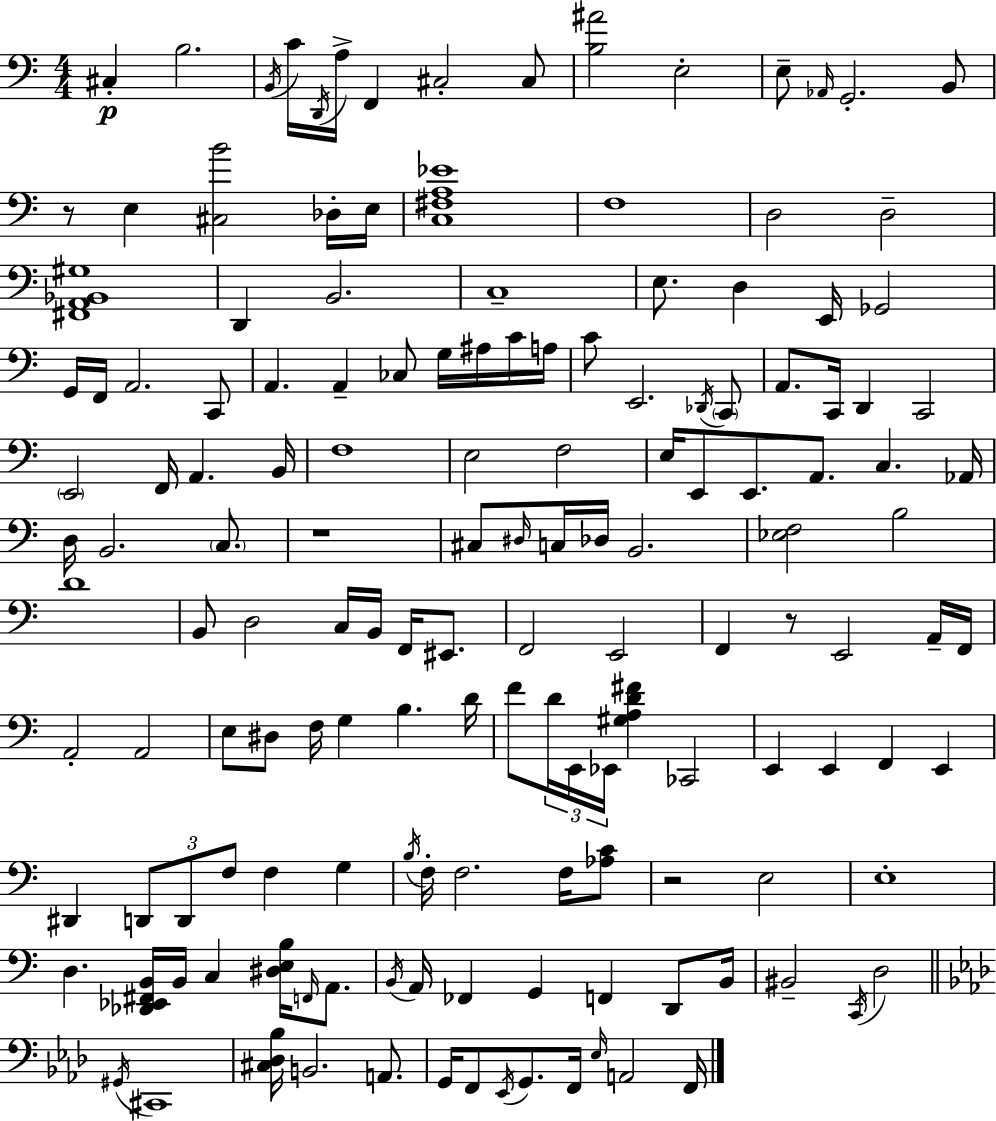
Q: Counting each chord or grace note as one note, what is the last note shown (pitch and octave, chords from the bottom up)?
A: F2